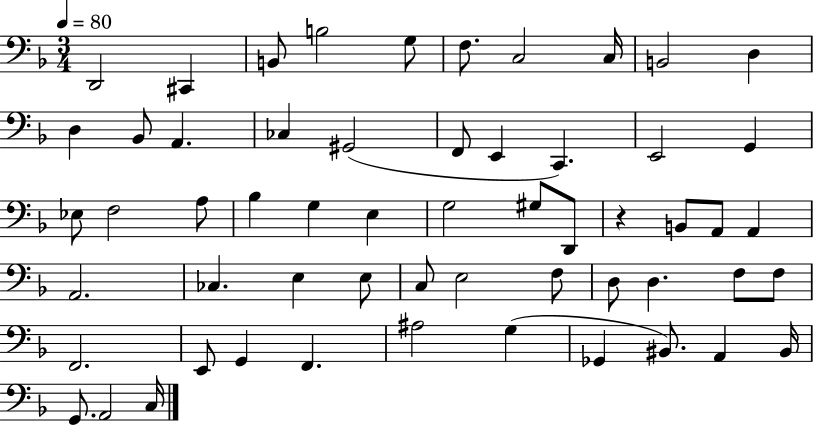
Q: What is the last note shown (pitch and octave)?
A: C3